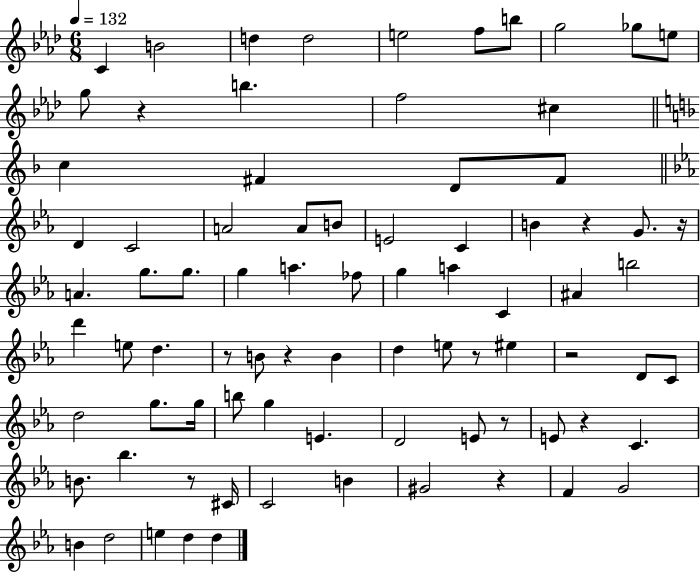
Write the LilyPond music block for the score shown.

{
  \clef treble
  \numericTimeSignature
  \time 6/8
  \key aes \major
  \tempo 4 = 132
  c'4 b'2 | d''4 d''2 | e''2 f''8 b''8 | g''2 ges''8 e''8 | \break g''8 r4 b''4. | f''2 cis''4 | \bar "||" \break \key d \minor c''4 fis'4 d'8 fis'8 | \bar "||" \break \key ees \major d'4 c'2 | a'2 a'8 b'8 | e'2 c'4 | b'4 r4 g'8. r16 | \break a'4. g''8. g''8. | g''4 a''4. fes''8 | g''4 a''4 c'4 | ais'4 b''2 | \break d'''4 e''8 d''4. | r8 b'8 r4 b'4 | d''4 e''8 r8 eis''4 | r2 d'8 c'8 | \break d''2 g''8. g''16 | b''8 g''4 e'4. | d'2 e'8 r8 | e'8 r4 c'4. | \break b'8. bes''4. r8 cis'16 | c'2 b'4 | gis'2 r4 | f'4 g'2 | \break b'4 d''2 | e''4 d''4 d''4 | \bar "|."
}